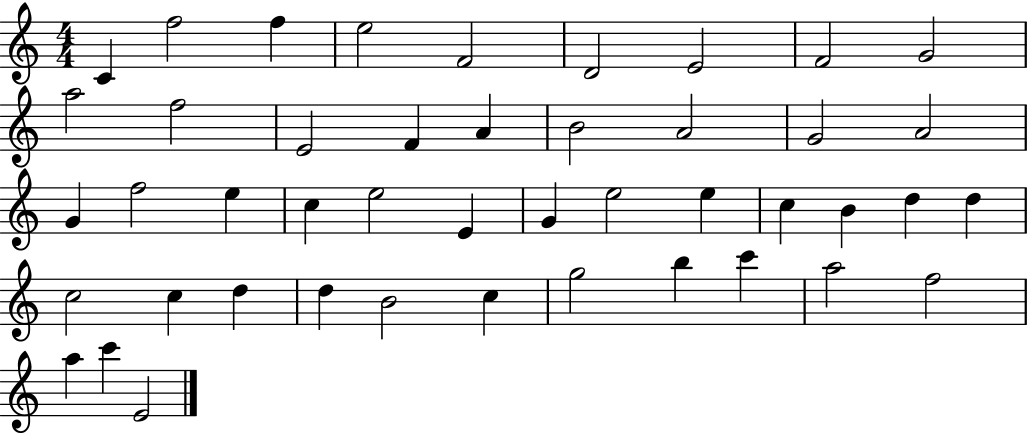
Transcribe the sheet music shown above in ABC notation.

X:1
T:
M:4/4
L:1/8
K:C
C2 f4 f2 | e4 F4 | D4 E4 | F4 G4 |
a4 f4 | E4 F2 A2 | B4 A4 | G4 A4 |
G2 f4 e2 | c2 e4 E2 | G2 e4 e2 | c2 B2 d2 d2 |
c4 c2 d2 | d2 B4 c2 | g4 b2 c'2 | a4 f4 |
a2 c'2 E4 |]